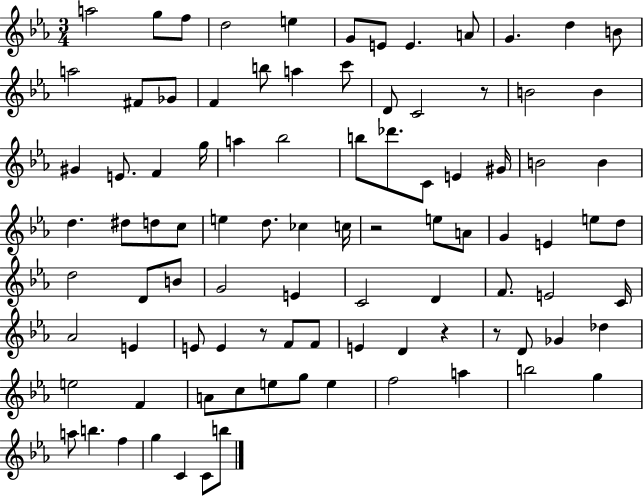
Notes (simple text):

A5/h G5/e F5/e D5/h E5/q G4/e E4/e E4/q. A4/e G4/q. D5/q B4/e A5/h F#4/e Gb4/e F4/q B5/e A5/q C6/e D4/e C4/h R/e B4/h B4/q G#4/q E4/e. F4/q G5/s A5/q Bb5/h B5/e Db6/e. C4/e E4/q G#4/s B4/h B4/q D5/q. D#5/e D5/e C5/e E5/q D5/e. Cb5/q C5/s R/h E5/e A4/e G4/q E4/q E5/e D5/e D5/h D4/e B4/e G4/h E4/q C4/h D4/q F4/e. E4/h C4/s Ab4/h E4/q E4/e E4/q R/e F4/e F4/e E4/q D4/q R/q R/e D4/e Gb4/q Db5/q E5/h F4/q A4/e C5/e E5/e G5/e E5/q F5/h A5/q B5/h G5/q A5/e B5/q. F5/q G5/q C4/q C4/e B5/e